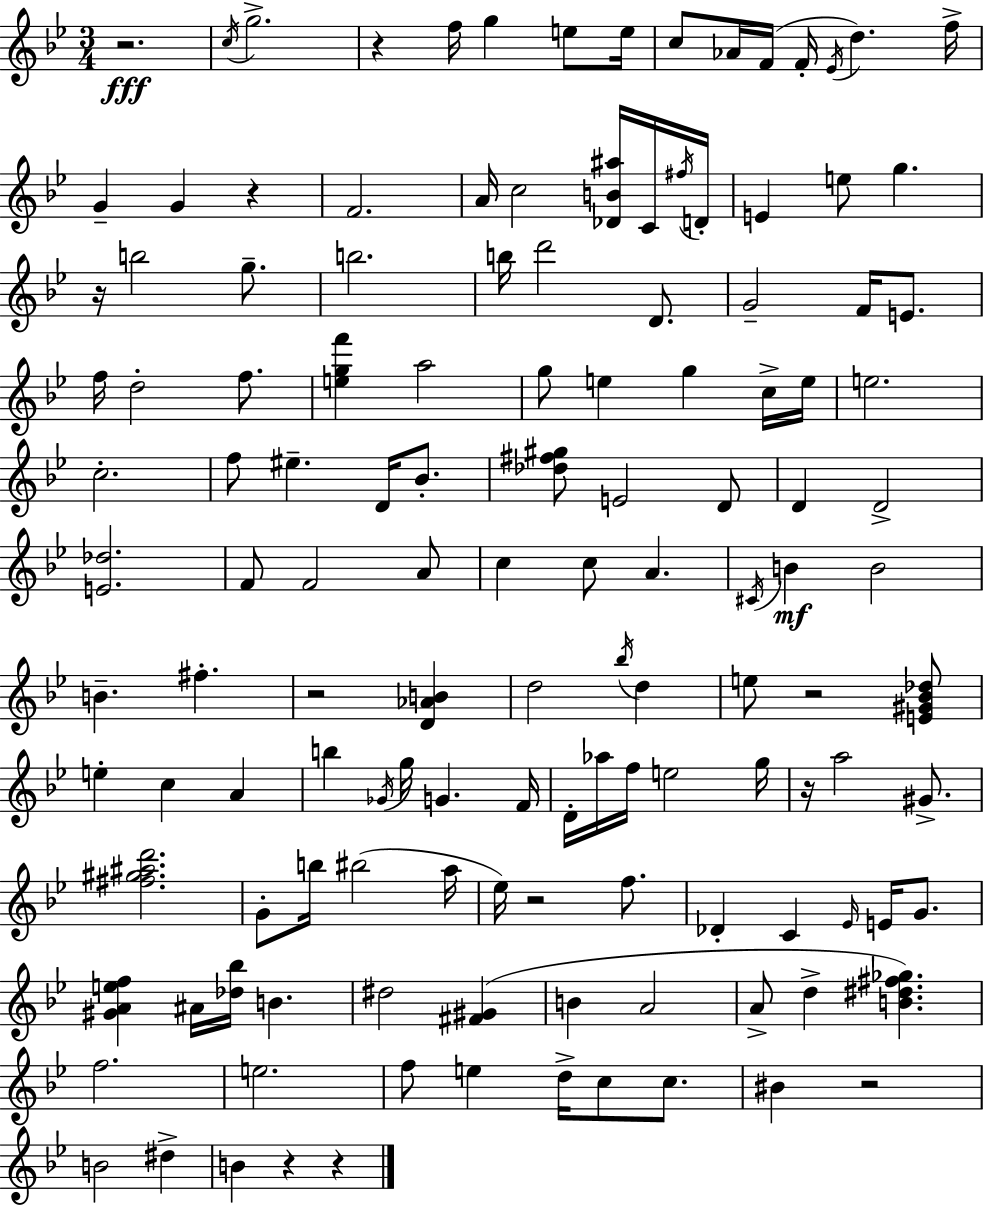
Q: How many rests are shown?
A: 11